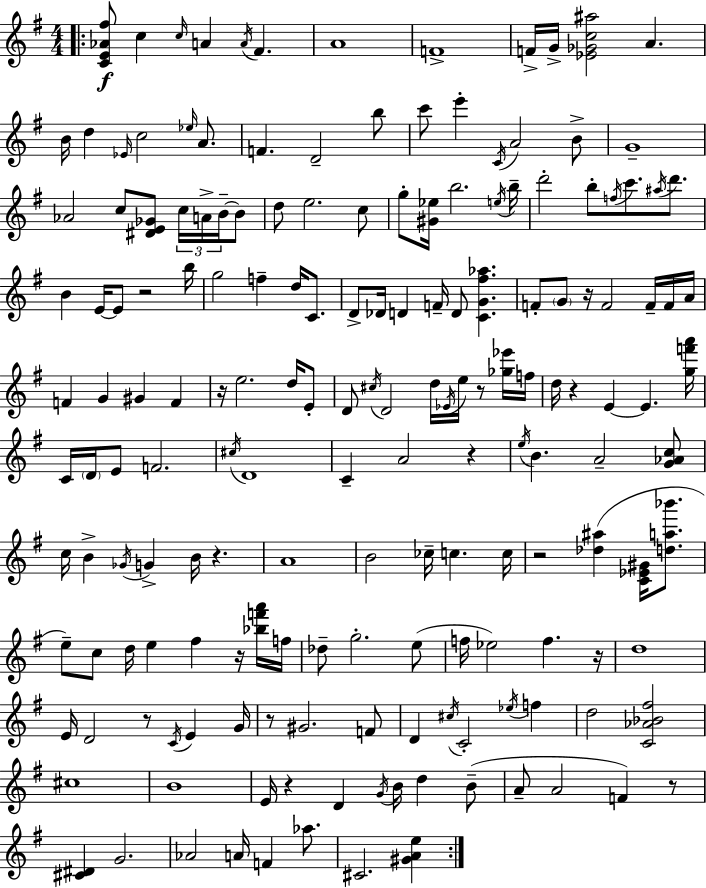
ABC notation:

X:1
T:
M:4/4
L:1/8
K:G
|: !f![CE_Af] c2 {c/2} =A2 {/=A/2} F3 | A8 | !accent!=F8 | !accent!=F/2 !accent!G/2 [_E_Gc^a]4 =A3 |
B/2 d2 {_E/2} c4 {_e/2} A3/2 | =F3 !tenuto!D4 b | c' .e'2 {/C/2} A4 !accent!B | !tenuto!G8 |
_A4 c [^DE_G] (3c/2 !accent!=A/2 !tenuto!B/2- B | d e6 c | .g [^G_e]/2 b6 {/=e/2} !tenuto!b/2 | .d'4 .b {/=f/2} c'3/2 {/^a/2} d'3/2 |
B2 E/2- E z4 b/2 | g4 !tenuto!=f2 d/2 C3/2 | !accent!D _D/2 =D2 !tenuto!=F/2 =D [CG^f_a]3 | .=F G z/2 =F4 !tenuto!=F/2 =F/2 A/2 |
=F2 G2 ^G2 =F2 | z/2 e6 d/2 .E | D {/^c/2} D4 d/2 {/_E/2} =e/2 z [_g_e']/2 =f/2 | d/2 z2 E2- E3 [g=f'a']/2 |
C/2 D/2 E =F6 | {/^c/2} D8 | !tenuto!C2 A4 z2 | {/e/2} B3 !tenuto!A4 [G_Ac] |
c/2 !accent!B2 {/_G/2} !accent!=G2 B/2 z3 | A8 | B4 !tenuto!_c/2 =c3 =c/2 | z4 ([_d^a]2 [C_E^G]/2 [=d=a_b']3/2 |
!tenuto!e) c d/2 e2 f2 z/2 [_b=f'a']/2 =f/2 | !tenuto!_d .g6 (e | =f/2 _e4) =f3 z/2 | d8 |
E/2 D4 z {/C/2} E2 G/2 | z ^G6 =F | D2 {/^c/2} .=C4 {/_e/2} =f2 | d4 [C_A_Bf]4 |
^c8 | B8 | E/2 z2 D2 {/G/2} B/2 d2 (!tenuto!B | !tenuto!A A4 =F2) z |
[^C^D]2 G6 | _A4 =A/2 =F2 _a3/2 | ^C6 [^GAe]2 :|